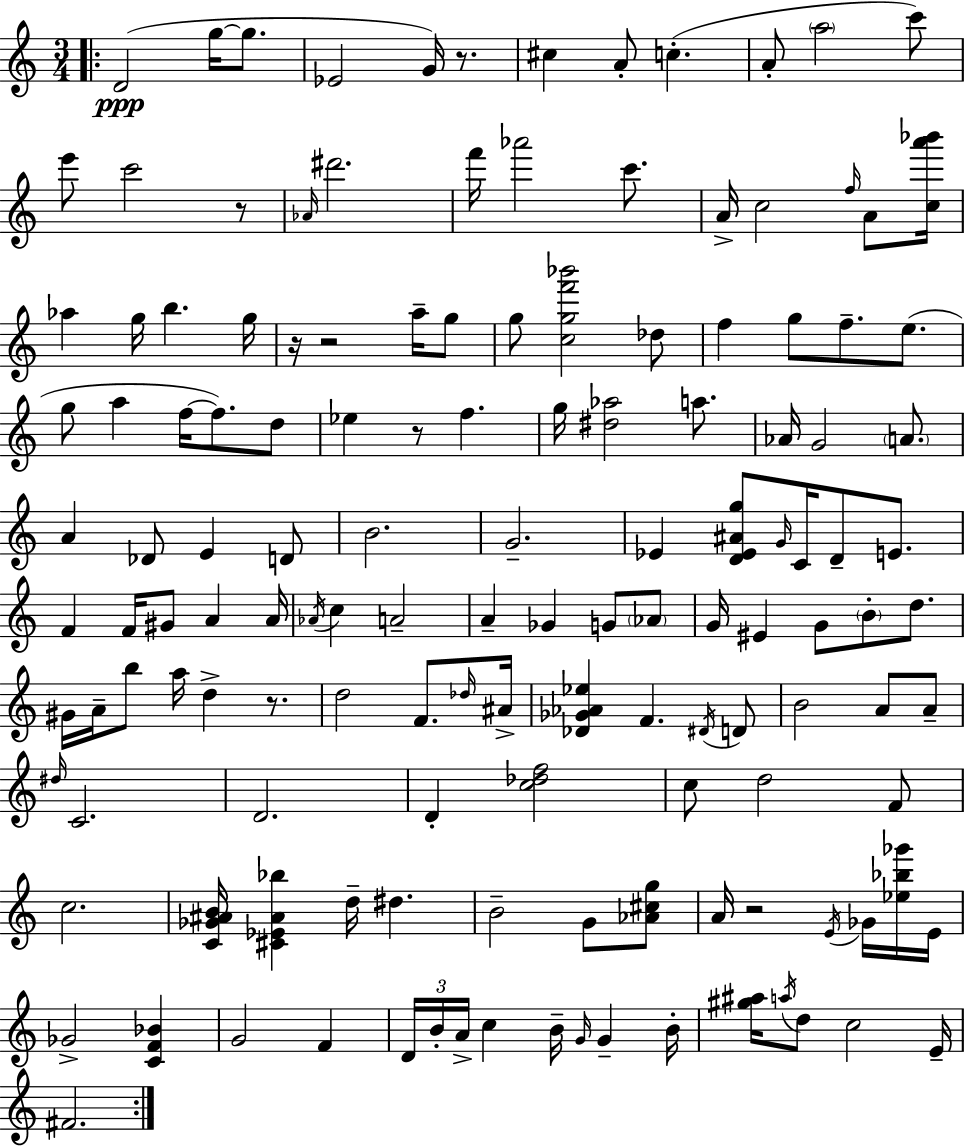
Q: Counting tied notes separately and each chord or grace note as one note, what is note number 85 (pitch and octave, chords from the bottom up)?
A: F4